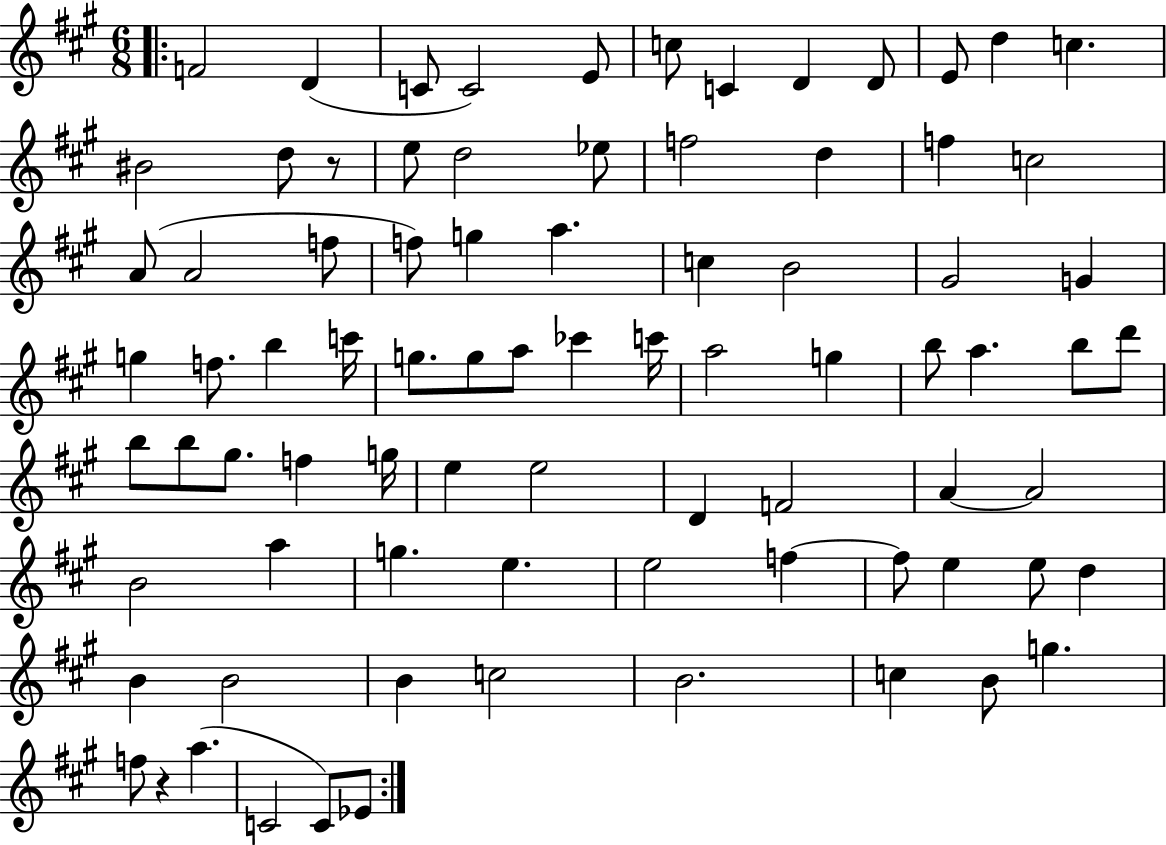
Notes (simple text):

F4/h D4/q C4/e C4/h E4/e C5/e C4/q D4/q D4/e E4/e D5/q C5/q. B#4/h D5/e R/e E5/e D5/h Eb5/e F5/h D5/q F5/q C5/h A4/e A4/h F5/e F5/e G5/q A5/q. C5/q B4/h G#4/h G4/q G5/q F5/e. B5/q C6/s G5/e. G5/e A5/e Cb6/q C6/s A5/h G5/q B5/e A5/q. B5/e D6/e B5/e B5/e G#5/e. F5/q G5/s E5/q E5/h D4/q F4/h A4/q A4/h B4/h A5/q G5/q. E5/q. E5/h F5/q F5/e E5/q E5/e D5/q B4/q B4/h B4/q C5/h B4/h. C5/q B4/e G5/q. F5/e R/q A5/q. C4/h C4/e Eb4/e